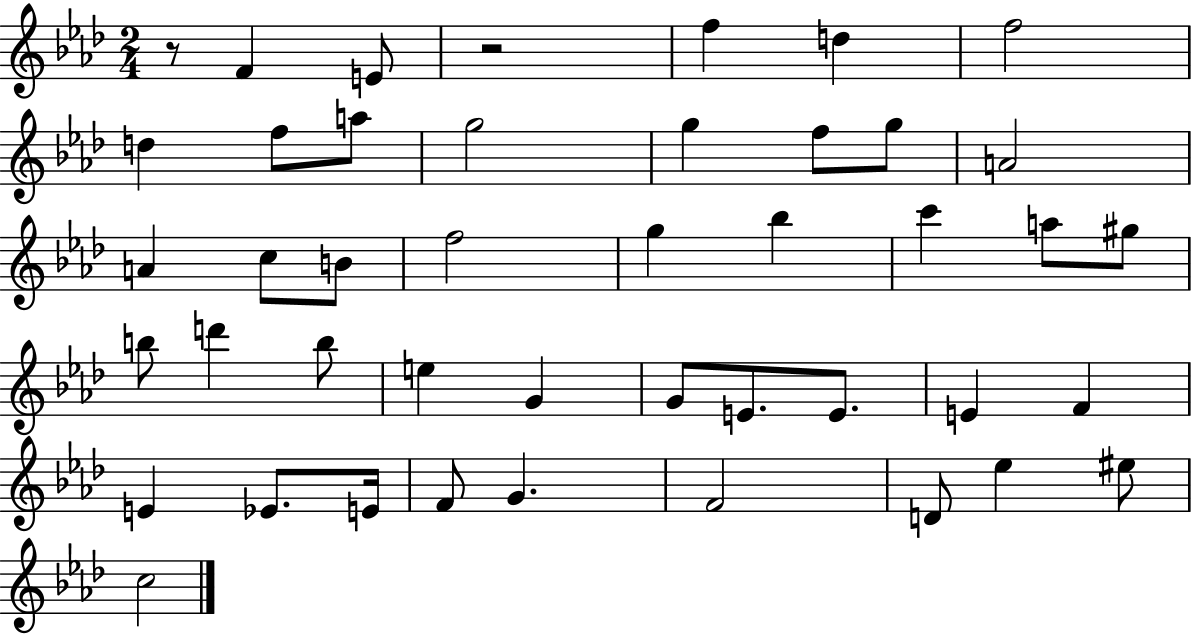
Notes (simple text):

R/e F4/q E4/e R/h F5/q D5/q F5/h D5/q F5/e A5/e G5/h G5/q F5/e G5/e A4/h A4/q C5/e B4/e F5/h G5/q Bb5/q C6/q A5/e G#5/e B5/e D6/q B5/e E5/q G4/q G4/e E4/e. E4/e. E4/q F4/q E4/q Eb4/e. E4/s F4/e G4/q. F4/h D4/e Eb5/q E#5/e C5/h